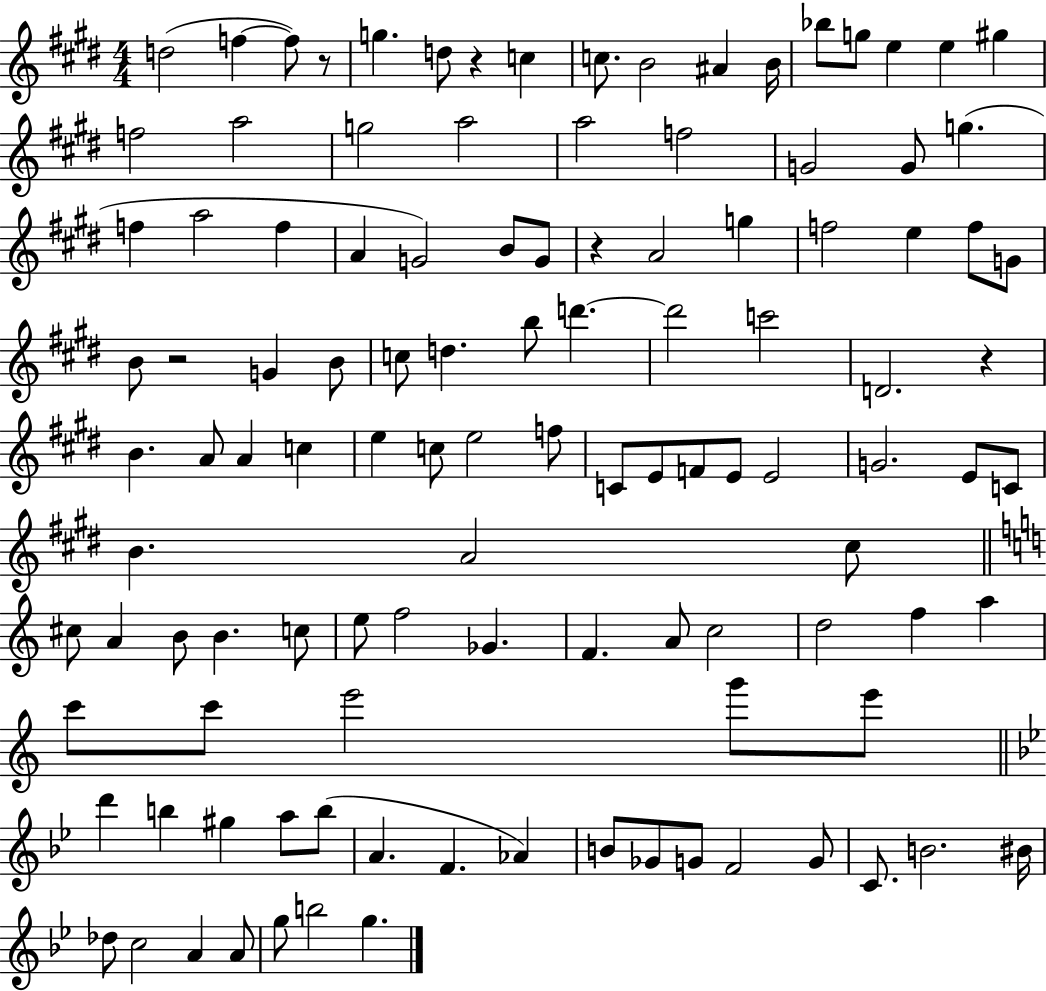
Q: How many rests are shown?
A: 5